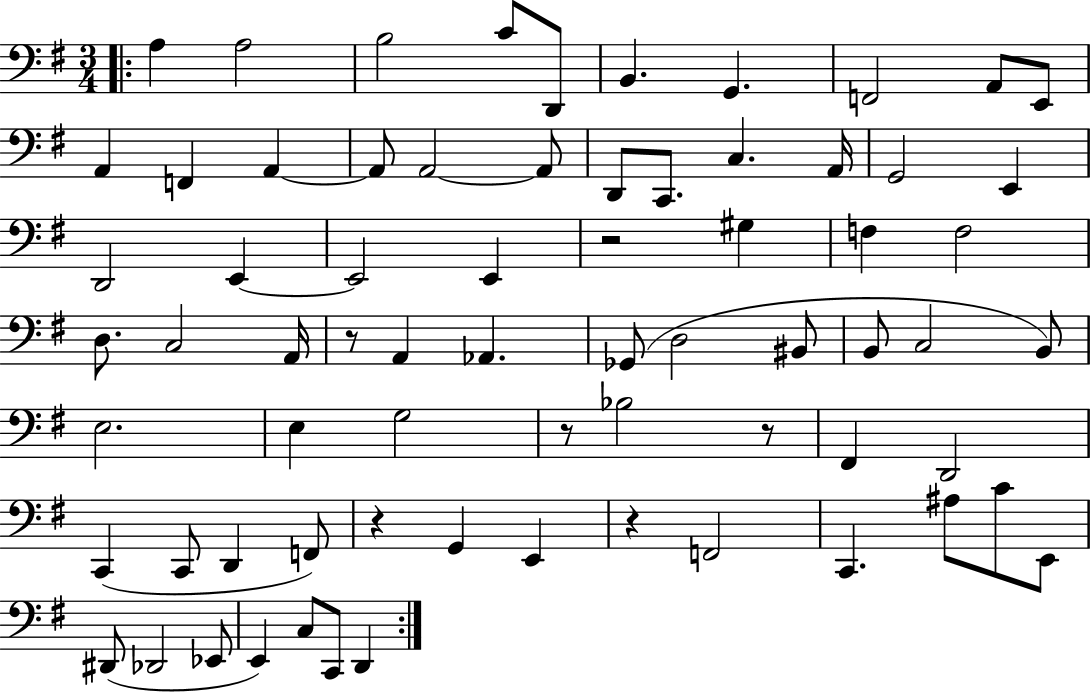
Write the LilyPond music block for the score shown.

{
  \clef bass
  \numericTimeSignature
  \time 3/4
  \key g \major
  \repeat volta 2 { \bar ".|:" a4 a2 | b2 c'8 d,8 | b,4. g,4. | f,2 a,8 e,8 | \break a,4 f,4 a,4~ | a,8 a,2~ a,8 | d,8 c,8. c4. a,16 | g,2 e,4 | \break d,2 e,4~ | e,2 e,4 | r2 gis4 | f4 f2 | \break d8. c2 a,16 | r8 a,4 aes,4. | ges,8( d2 bis,8 | b,8 c2 b,8) | \break e2. | e4 g2 | r8 bes2 r8 | fis,4 d,2 | \break c,4( c,8 d,4 f,8) | r4 g,4 e,4 | r4 f,2 | c,4. ais8 c'8 e,8 | \break dis,8( des,2 ees,8 | e,4) c8 c,8 d,4 | }
}